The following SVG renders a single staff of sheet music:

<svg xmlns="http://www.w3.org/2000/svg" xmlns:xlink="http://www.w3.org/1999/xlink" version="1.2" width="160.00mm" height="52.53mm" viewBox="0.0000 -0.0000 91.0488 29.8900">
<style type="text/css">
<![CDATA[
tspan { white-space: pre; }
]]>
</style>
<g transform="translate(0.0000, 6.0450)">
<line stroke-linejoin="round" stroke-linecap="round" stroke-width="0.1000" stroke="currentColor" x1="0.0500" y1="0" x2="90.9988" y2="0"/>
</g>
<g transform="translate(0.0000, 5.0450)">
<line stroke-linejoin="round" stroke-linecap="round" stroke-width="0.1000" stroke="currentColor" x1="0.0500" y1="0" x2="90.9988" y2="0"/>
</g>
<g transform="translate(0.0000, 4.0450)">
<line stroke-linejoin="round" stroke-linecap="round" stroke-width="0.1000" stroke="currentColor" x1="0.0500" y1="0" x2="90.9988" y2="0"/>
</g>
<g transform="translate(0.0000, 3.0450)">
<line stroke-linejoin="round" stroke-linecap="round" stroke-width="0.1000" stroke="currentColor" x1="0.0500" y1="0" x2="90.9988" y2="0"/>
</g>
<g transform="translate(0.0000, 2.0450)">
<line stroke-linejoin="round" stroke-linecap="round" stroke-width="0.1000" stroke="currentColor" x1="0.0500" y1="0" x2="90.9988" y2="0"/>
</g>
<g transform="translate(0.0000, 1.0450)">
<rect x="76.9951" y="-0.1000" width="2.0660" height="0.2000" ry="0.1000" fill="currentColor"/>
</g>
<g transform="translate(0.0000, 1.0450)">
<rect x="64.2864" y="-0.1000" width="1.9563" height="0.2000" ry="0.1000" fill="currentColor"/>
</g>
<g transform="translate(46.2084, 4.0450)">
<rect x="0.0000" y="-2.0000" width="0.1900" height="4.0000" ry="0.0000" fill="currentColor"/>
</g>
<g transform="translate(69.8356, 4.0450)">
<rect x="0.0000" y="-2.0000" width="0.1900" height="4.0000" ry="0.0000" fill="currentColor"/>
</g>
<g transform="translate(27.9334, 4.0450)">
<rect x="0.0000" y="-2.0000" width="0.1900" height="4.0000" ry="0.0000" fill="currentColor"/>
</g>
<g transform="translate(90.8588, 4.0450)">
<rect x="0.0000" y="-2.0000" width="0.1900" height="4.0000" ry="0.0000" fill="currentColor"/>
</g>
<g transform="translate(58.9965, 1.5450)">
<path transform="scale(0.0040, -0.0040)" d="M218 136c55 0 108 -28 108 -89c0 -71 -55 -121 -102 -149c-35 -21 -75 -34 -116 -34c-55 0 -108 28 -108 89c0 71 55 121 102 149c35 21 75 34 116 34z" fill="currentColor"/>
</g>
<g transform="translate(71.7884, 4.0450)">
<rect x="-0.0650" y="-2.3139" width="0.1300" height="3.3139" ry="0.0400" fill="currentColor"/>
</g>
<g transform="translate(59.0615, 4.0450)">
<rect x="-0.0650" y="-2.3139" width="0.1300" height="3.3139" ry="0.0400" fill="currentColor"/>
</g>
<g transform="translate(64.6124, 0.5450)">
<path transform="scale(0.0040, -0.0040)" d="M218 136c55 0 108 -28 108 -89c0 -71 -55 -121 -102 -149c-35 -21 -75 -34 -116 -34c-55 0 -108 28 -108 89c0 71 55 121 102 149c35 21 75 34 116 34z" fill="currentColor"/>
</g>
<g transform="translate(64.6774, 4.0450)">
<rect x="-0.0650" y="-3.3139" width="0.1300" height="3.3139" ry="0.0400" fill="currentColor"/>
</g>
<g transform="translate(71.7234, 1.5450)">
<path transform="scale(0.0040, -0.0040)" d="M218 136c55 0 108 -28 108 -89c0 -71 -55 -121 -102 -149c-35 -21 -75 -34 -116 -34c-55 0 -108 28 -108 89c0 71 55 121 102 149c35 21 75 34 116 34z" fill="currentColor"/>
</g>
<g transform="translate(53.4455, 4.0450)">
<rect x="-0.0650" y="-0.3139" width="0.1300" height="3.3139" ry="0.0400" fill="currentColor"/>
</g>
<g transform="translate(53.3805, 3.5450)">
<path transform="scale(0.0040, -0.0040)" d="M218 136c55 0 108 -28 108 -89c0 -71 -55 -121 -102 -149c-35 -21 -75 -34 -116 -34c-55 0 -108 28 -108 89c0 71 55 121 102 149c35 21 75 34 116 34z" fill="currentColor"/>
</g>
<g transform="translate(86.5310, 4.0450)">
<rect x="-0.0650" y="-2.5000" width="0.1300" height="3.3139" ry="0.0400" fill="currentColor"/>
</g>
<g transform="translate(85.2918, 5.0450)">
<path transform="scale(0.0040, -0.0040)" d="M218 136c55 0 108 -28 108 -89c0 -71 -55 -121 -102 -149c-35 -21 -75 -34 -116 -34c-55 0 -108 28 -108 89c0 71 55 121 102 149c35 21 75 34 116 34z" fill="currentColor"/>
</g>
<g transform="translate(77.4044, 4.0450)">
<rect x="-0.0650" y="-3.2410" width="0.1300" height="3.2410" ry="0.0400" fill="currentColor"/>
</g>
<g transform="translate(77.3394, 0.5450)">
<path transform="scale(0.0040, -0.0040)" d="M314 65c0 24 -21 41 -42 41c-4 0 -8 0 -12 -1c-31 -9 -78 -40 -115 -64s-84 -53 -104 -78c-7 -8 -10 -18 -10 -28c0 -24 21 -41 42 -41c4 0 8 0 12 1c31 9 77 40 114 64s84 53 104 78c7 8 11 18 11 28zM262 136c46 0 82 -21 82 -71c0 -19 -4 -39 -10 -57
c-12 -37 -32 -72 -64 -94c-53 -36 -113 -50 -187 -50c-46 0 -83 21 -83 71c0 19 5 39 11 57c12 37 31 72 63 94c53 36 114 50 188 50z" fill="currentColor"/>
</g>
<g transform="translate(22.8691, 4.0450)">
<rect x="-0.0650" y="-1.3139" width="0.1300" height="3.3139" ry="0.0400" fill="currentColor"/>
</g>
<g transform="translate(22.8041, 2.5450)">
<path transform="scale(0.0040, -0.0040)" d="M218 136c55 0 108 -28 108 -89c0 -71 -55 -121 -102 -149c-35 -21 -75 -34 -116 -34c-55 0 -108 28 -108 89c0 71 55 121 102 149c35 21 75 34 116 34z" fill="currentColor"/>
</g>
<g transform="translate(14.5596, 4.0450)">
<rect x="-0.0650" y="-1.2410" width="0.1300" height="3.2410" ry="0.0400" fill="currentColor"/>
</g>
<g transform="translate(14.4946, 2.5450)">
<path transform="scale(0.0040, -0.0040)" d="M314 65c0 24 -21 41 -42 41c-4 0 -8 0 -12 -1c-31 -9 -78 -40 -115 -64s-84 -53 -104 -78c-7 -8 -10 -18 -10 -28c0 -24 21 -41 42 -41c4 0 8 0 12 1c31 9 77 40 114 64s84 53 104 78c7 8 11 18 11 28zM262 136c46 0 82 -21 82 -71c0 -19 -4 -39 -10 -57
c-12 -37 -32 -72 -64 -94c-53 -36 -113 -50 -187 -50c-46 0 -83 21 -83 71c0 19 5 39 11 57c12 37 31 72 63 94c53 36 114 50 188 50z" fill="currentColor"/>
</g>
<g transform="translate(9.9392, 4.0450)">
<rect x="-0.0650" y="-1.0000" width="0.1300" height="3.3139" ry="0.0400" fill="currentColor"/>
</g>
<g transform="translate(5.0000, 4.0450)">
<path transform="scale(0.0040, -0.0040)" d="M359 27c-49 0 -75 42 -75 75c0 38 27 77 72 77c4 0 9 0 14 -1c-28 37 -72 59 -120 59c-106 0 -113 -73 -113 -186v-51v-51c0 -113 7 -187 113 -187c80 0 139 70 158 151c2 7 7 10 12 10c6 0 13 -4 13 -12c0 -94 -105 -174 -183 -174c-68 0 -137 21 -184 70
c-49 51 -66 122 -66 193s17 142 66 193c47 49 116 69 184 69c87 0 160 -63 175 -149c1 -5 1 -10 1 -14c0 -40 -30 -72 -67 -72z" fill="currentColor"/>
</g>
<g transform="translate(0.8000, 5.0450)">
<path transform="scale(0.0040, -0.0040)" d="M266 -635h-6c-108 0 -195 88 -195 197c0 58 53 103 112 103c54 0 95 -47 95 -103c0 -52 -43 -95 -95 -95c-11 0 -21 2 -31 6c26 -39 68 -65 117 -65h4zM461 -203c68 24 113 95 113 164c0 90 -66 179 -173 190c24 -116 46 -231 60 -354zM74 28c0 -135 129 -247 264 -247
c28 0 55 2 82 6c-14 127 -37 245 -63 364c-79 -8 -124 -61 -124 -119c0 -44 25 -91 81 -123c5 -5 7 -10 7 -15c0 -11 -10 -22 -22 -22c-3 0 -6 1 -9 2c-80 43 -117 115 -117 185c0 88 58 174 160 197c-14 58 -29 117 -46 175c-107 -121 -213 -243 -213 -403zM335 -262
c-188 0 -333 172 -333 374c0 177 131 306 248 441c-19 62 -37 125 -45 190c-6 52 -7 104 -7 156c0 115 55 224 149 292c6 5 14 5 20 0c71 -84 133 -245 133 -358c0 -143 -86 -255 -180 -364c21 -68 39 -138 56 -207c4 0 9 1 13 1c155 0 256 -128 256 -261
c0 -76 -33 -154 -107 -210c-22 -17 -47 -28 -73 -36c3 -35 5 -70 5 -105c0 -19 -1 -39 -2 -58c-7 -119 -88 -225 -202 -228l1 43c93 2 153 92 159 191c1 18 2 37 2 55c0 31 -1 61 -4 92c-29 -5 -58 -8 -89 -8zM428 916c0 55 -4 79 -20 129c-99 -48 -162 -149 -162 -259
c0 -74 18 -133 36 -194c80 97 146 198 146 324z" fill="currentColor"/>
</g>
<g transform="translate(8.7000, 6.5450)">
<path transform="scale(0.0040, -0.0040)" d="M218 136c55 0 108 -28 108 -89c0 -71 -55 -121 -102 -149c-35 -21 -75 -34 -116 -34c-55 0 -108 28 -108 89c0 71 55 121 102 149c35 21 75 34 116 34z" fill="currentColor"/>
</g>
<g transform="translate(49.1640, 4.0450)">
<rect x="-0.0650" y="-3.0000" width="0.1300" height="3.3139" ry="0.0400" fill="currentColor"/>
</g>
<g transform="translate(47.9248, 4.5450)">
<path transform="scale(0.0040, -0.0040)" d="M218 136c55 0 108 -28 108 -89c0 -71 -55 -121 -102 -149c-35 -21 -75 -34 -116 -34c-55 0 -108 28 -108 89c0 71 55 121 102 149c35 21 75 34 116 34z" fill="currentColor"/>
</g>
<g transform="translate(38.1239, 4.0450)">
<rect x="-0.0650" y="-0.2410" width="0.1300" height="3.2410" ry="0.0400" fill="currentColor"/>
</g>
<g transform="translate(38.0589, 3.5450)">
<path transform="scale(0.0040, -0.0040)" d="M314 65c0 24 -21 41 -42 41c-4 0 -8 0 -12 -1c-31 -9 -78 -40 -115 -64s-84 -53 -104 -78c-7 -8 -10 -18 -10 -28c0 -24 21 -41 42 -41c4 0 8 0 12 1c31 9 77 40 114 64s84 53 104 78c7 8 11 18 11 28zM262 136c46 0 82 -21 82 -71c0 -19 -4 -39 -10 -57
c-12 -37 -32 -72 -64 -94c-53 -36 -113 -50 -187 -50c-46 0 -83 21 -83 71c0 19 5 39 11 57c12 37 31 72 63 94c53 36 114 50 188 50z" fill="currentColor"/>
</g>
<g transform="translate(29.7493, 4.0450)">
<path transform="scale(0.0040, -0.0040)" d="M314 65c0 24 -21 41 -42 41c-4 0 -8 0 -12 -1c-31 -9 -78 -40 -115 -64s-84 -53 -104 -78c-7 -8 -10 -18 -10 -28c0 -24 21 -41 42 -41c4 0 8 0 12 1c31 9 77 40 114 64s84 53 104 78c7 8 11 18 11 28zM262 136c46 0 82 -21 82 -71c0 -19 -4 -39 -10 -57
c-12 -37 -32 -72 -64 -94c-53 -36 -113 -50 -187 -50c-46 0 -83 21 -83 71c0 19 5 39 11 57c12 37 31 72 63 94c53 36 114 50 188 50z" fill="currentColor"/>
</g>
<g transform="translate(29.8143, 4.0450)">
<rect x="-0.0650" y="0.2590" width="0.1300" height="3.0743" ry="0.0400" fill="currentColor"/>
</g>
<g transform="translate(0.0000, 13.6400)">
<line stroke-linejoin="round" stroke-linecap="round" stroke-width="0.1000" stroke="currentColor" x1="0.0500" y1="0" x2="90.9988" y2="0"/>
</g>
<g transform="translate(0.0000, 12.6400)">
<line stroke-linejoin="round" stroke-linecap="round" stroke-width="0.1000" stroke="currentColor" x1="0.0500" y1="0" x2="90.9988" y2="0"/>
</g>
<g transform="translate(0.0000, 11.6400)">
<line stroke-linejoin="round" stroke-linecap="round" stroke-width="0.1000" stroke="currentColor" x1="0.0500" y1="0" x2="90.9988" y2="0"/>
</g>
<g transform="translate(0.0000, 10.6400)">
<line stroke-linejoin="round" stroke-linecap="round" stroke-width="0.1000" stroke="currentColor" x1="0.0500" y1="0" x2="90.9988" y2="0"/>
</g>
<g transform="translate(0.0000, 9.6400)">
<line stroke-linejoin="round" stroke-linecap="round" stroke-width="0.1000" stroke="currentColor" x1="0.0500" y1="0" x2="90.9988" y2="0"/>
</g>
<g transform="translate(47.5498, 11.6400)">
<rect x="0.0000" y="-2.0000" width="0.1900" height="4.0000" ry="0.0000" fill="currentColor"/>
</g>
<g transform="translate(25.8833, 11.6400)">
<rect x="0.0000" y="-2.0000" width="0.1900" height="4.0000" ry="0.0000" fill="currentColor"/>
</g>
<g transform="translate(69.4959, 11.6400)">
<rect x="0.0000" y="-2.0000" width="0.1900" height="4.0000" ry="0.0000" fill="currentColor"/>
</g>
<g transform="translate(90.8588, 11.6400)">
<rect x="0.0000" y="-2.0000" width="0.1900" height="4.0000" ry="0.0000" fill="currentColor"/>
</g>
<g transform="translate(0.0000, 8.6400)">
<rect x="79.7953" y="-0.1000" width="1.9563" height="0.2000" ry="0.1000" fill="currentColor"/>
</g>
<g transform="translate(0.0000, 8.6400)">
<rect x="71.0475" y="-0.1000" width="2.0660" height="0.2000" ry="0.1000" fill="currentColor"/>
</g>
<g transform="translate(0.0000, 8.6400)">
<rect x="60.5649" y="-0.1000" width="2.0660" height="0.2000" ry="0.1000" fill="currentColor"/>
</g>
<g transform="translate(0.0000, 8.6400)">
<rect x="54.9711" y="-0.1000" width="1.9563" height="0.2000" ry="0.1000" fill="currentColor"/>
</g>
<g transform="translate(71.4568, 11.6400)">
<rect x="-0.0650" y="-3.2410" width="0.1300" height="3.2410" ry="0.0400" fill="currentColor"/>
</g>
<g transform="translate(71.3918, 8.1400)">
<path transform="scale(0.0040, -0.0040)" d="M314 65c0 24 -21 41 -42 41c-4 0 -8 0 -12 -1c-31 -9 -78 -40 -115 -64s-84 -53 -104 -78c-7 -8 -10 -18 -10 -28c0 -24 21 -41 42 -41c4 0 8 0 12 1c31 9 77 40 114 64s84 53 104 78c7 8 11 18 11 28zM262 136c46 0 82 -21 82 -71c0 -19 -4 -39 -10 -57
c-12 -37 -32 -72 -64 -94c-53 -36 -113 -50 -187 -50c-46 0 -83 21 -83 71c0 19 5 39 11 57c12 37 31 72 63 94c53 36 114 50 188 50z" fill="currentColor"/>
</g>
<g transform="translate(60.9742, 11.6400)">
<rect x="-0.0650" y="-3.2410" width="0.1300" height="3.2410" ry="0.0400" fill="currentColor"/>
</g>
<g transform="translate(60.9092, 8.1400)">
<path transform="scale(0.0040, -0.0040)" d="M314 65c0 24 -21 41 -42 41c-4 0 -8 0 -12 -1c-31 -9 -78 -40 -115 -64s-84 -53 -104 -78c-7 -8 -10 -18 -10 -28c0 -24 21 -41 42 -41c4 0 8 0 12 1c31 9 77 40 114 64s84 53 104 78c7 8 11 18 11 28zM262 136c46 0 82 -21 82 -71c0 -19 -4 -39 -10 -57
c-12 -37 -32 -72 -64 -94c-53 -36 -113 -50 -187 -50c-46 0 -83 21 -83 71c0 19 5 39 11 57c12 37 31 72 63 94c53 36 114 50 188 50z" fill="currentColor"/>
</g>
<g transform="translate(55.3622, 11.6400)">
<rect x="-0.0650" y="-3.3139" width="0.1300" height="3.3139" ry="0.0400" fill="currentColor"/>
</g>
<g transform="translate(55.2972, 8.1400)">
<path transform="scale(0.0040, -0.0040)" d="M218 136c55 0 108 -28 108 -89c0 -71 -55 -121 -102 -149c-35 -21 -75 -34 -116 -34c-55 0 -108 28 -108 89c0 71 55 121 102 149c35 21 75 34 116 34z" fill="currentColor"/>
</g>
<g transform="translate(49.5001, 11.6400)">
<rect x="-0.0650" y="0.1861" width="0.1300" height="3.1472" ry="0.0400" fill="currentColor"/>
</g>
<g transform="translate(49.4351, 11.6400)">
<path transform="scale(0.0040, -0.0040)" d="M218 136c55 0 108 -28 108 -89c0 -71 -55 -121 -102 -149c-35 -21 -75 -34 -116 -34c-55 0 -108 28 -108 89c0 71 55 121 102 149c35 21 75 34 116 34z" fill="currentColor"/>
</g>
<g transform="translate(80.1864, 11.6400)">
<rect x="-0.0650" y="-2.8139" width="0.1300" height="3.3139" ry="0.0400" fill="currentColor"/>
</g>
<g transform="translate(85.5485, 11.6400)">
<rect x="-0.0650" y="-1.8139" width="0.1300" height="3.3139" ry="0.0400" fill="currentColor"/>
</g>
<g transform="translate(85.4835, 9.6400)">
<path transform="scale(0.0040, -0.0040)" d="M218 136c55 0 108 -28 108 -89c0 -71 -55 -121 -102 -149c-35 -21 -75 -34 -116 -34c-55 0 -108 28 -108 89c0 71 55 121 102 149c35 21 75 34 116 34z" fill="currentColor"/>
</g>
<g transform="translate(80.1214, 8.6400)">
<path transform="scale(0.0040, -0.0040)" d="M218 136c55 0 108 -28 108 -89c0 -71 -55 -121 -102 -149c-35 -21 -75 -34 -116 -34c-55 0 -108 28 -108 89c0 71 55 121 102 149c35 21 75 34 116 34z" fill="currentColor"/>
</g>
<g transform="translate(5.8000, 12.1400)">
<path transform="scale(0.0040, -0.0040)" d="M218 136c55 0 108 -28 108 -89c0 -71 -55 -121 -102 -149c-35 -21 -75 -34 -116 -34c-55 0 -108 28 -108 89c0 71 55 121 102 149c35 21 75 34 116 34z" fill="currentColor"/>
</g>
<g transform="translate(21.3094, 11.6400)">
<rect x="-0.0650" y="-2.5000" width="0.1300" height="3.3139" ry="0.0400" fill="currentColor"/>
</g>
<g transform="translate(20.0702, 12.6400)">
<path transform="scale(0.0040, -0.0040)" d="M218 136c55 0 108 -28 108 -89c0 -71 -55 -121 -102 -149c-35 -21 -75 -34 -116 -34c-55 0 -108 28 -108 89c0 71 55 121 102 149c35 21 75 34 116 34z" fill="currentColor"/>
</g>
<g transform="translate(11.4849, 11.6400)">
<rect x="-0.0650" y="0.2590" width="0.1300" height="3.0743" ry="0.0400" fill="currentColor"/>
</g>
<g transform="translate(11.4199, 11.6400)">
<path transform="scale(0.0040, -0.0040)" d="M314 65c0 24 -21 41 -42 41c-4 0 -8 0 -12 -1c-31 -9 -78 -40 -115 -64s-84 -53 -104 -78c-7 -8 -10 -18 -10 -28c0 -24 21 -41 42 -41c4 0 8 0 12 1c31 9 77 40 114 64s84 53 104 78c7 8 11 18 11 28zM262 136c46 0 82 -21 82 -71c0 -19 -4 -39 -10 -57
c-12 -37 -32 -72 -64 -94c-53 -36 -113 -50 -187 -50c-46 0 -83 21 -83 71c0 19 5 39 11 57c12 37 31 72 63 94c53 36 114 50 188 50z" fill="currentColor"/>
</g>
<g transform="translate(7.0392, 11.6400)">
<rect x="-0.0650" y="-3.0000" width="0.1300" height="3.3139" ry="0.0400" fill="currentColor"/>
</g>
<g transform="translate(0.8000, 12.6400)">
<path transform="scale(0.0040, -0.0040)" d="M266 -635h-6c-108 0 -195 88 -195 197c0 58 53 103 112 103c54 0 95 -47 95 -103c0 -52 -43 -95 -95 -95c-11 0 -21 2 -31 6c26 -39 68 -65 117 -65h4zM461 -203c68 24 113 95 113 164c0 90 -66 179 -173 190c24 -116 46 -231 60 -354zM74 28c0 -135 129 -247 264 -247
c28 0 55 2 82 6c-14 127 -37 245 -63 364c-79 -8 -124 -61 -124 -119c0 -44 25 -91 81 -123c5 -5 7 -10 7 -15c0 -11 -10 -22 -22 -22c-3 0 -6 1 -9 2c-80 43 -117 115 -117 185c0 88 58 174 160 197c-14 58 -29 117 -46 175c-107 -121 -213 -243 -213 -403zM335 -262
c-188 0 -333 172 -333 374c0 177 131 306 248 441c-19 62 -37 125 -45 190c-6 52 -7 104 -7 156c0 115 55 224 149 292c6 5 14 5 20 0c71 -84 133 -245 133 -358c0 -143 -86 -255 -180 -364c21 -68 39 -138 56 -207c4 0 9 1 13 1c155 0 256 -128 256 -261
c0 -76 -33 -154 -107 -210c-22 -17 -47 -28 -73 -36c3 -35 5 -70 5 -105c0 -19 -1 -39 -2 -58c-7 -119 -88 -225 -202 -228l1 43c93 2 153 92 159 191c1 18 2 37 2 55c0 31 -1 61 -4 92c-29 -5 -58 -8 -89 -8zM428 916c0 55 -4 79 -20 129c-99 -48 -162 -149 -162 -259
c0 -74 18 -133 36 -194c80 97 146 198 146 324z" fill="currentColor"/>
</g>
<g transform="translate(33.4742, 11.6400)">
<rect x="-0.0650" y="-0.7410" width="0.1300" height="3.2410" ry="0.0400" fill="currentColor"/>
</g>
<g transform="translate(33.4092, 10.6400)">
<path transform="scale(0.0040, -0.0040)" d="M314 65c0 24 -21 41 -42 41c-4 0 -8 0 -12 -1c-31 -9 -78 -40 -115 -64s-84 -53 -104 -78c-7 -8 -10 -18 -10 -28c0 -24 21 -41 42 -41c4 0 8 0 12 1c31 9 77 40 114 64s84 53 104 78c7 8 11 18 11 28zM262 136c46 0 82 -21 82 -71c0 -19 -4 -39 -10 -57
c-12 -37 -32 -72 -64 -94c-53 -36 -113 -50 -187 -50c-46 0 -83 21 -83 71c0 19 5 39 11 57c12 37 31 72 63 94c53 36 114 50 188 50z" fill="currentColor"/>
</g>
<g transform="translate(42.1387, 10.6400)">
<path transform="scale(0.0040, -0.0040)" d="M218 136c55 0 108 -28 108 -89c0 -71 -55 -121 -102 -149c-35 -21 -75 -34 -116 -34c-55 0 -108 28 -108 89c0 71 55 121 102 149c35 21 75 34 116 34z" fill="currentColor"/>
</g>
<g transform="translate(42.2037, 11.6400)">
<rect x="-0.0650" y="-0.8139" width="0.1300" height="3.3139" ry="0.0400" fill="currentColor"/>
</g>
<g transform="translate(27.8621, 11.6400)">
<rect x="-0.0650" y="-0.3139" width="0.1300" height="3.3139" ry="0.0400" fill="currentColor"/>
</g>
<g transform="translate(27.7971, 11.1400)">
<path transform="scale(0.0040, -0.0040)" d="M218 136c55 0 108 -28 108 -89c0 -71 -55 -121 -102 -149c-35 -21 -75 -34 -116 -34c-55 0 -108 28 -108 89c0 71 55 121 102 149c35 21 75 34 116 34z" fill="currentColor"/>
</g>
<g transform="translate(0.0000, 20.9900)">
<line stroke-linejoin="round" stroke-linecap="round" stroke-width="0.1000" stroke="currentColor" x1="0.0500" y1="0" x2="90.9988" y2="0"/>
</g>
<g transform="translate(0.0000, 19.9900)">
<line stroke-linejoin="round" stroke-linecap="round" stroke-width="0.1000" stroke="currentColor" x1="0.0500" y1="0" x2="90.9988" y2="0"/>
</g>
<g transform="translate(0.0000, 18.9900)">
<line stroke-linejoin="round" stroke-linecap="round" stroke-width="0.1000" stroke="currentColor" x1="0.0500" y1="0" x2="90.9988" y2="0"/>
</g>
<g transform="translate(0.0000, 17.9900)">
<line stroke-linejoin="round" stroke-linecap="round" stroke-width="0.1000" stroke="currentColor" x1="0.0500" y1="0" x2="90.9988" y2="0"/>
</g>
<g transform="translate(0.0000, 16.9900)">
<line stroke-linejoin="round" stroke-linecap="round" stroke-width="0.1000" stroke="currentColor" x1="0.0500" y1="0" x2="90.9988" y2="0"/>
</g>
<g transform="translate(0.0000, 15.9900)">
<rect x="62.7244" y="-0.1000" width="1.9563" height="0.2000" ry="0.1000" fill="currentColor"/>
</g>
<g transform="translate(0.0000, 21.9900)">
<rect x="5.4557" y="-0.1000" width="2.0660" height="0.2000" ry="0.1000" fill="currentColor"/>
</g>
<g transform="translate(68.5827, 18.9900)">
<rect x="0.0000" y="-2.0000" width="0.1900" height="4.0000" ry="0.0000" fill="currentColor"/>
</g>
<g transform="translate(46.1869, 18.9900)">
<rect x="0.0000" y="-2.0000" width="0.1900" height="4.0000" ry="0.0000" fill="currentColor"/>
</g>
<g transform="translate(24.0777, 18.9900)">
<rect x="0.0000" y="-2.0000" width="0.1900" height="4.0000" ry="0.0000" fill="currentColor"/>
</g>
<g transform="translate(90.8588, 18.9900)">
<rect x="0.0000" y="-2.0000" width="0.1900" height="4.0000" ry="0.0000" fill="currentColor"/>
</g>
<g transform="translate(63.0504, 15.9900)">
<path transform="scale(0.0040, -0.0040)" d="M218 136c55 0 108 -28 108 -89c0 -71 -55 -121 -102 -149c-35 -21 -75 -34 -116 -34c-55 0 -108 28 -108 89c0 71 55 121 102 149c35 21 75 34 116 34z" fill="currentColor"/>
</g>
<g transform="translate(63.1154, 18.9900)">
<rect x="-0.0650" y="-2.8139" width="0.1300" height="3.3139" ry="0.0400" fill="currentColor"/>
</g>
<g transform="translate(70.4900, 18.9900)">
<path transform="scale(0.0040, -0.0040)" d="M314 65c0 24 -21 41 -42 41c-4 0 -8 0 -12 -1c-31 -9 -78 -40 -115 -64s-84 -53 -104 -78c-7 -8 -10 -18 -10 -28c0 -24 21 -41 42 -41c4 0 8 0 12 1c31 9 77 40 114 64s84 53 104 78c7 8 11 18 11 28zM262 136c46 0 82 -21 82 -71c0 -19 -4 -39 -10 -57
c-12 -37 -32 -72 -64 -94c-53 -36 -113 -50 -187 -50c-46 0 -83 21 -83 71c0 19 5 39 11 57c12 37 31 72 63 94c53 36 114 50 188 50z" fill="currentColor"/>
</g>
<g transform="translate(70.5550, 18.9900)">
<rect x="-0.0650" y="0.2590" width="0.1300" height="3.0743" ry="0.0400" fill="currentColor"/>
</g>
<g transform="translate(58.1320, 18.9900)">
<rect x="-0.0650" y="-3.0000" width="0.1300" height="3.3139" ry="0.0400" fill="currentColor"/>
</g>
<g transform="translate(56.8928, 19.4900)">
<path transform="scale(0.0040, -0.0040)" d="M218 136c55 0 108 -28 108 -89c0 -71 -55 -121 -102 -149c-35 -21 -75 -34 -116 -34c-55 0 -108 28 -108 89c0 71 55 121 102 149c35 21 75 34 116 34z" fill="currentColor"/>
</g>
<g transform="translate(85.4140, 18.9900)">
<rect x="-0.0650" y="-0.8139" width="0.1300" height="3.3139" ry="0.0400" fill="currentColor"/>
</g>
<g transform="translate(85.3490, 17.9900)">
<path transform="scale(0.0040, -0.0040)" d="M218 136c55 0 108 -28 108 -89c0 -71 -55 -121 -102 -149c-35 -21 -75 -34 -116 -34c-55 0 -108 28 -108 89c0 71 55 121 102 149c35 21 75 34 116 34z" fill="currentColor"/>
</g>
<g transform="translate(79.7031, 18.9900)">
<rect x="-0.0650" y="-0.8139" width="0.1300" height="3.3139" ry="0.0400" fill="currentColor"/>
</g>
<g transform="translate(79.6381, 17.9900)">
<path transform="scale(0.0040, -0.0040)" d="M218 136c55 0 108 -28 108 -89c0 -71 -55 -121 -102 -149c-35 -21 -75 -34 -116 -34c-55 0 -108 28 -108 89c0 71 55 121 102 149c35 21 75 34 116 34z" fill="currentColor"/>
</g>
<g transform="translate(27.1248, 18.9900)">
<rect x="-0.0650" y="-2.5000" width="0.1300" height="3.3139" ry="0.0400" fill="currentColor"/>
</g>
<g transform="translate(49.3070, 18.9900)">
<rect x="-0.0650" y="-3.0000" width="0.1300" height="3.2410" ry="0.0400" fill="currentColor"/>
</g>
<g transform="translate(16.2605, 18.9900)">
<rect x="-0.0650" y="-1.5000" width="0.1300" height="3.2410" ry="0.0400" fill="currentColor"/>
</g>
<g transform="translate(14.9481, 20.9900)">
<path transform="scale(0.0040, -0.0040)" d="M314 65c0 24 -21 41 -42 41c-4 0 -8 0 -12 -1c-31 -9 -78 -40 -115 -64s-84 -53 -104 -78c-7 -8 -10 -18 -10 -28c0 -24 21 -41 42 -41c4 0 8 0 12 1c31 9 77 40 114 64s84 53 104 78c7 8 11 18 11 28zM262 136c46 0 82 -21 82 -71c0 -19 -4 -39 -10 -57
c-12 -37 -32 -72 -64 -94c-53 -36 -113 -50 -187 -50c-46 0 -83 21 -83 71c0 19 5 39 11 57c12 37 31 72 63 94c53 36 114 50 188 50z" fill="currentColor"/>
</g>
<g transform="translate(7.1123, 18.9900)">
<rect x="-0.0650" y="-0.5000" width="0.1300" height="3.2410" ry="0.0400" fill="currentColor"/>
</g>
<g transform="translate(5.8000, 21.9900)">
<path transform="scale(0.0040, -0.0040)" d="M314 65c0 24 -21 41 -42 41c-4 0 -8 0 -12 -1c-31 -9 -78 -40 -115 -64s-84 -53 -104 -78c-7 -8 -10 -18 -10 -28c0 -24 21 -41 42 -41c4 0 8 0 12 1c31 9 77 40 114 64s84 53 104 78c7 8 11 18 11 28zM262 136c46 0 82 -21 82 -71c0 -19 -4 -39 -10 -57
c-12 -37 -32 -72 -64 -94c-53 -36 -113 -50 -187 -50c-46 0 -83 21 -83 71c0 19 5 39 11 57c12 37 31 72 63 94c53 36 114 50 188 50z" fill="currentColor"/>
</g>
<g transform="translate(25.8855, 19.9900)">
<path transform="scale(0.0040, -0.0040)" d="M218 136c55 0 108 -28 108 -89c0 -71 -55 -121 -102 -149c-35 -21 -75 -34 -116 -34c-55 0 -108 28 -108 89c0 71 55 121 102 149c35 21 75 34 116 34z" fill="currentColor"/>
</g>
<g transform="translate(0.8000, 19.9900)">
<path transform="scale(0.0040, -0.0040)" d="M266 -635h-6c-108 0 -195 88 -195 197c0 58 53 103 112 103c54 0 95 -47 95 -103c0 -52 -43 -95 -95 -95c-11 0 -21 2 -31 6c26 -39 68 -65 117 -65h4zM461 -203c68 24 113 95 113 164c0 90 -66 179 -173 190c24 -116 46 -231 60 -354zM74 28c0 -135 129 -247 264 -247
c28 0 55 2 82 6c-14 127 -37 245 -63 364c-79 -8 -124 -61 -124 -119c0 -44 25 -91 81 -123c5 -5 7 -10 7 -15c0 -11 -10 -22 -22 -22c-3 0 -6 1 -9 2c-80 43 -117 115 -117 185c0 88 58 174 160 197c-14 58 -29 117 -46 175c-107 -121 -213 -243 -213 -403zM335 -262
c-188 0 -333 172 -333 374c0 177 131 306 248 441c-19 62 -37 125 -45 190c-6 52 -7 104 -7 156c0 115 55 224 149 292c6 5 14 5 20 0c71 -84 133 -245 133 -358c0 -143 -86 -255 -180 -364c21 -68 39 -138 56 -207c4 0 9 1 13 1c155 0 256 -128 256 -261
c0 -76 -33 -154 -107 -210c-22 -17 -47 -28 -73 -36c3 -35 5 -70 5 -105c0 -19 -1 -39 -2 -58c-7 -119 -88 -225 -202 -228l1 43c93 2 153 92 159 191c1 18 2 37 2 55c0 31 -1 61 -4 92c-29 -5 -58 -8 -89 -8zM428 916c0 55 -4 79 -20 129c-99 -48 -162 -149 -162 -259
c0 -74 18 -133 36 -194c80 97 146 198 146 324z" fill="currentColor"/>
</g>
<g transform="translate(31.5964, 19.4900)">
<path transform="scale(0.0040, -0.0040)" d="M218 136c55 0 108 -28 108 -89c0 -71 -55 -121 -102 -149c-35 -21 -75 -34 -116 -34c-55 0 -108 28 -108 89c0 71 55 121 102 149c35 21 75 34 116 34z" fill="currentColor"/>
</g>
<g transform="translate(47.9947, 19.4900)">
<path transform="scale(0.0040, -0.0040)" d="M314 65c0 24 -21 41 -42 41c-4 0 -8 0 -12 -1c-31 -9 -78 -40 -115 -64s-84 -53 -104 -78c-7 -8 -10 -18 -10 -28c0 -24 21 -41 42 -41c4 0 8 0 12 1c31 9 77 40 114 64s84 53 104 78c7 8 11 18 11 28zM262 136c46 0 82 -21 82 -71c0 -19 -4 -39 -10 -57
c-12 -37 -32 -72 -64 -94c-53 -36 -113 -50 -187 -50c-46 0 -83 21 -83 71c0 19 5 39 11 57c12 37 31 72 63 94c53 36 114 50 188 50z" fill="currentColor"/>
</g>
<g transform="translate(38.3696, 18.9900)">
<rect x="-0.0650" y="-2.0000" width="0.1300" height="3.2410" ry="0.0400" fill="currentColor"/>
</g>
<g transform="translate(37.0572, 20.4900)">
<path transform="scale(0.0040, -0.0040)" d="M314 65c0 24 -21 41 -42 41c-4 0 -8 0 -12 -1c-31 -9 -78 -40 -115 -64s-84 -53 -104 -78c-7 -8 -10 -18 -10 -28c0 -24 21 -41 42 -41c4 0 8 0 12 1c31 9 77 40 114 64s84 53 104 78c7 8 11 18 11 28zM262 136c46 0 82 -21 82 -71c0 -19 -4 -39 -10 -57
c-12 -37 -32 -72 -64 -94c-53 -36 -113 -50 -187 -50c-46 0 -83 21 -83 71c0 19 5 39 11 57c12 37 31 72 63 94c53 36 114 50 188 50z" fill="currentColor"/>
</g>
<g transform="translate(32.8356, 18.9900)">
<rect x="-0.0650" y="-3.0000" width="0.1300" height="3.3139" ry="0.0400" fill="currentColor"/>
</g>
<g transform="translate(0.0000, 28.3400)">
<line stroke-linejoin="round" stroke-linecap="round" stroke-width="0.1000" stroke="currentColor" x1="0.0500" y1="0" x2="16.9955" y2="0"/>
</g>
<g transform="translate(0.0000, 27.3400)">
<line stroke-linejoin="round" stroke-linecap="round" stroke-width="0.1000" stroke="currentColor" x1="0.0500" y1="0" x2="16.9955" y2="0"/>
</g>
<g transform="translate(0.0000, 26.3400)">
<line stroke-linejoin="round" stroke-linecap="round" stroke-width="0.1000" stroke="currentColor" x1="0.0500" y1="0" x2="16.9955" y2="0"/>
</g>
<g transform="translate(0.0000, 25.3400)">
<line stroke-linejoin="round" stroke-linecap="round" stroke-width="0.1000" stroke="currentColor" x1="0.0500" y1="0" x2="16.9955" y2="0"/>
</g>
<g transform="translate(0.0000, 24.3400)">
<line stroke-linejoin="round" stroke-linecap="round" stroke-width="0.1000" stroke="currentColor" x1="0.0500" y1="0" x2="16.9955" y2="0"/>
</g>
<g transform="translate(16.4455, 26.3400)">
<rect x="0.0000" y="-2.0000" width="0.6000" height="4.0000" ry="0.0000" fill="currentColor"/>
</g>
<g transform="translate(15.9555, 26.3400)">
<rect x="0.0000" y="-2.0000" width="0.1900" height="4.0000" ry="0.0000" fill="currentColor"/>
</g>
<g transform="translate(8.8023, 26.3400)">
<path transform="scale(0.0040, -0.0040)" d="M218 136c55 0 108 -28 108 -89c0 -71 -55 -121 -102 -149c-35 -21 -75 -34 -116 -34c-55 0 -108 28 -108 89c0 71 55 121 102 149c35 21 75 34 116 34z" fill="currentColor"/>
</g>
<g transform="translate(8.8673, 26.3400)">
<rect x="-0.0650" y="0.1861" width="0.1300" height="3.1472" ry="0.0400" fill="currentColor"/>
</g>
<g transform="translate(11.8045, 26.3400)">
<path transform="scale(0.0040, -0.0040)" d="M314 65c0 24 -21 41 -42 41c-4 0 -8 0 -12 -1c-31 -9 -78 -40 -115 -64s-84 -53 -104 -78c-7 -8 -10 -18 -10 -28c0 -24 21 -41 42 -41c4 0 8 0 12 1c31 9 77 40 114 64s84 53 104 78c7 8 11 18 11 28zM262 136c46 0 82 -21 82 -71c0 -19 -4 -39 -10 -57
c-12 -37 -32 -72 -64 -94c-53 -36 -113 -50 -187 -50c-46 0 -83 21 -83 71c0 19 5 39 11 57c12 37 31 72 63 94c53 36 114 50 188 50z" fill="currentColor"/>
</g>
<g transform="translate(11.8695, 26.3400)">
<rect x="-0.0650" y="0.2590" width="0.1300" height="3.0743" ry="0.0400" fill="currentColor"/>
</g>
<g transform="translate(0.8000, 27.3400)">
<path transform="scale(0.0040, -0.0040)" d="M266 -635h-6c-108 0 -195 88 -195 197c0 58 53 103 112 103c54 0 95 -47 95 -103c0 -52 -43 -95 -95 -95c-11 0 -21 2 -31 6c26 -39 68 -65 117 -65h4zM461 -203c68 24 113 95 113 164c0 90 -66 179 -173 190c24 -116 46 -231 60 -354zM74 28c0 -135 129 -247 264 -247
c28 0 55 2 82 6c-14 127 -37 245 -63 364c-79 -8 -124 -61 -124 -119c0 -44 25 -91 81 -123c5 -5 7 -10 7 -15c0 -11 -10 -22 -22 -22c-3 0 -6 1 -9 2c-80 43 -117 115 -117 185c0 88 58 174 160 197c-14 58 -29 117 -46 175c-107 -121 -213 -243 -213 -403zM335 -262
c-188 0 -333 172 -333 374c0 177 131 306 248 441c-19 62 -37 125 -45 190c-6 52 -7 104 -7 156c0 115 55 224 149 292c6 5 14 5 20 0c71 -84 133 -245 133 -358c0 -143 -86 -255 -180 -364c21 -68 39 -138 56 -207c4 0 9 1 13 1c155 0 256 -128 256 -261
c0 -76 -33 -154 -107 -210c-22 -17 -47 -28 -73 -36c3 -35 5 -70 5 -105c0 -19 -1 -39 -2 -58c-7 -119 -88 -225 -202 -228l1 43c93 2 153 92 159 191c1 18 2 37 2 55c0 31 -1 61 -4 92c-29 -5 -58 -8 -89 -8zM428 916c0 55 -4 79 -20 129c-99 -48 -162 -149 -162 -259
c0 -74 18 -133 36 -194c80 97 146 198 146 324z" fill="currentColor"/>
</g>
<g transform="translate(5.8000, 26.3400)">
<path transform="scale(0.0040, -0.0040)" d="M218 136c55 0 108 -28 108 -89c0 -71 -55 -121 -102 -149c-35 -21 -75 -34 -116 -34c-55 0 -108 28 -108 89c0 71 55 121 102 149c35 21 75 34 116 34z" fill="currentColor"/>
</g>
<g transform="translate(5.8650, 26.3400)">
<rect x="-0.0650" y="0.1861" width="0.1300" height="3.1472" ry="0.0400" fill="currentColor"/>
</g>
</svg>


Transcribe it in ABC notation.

X:1
T:
M:C
L:1/8
K:C
D2 e4 e2 | B4 c4 | A2 c2 g2 b2 | g2 b4 G2 |
A2 B4 G2 | c2 d4 d2 | B2 b2 b4 | b4 a2 f2 |
C4 E4 | G2 A2 F4 | A4 A2 a2 | B4 d2 d2 |
B2 B2 B4 |]